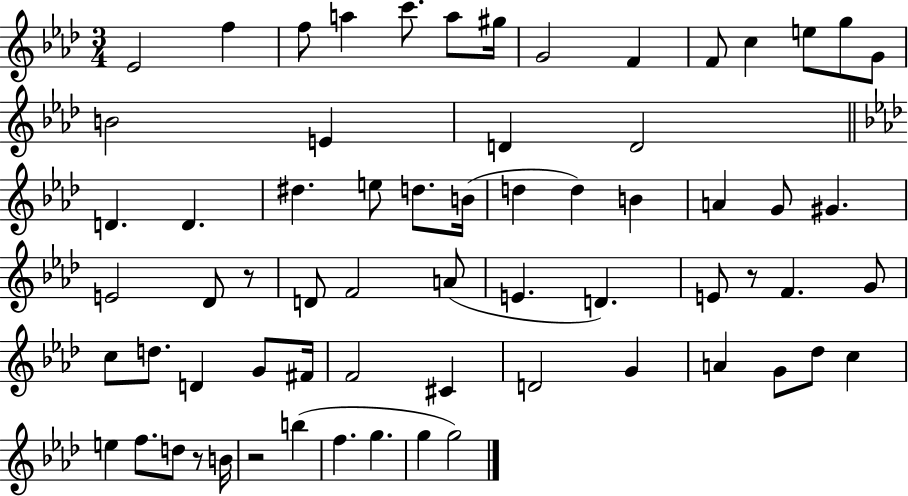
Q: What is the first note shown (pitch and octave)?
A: Eb4